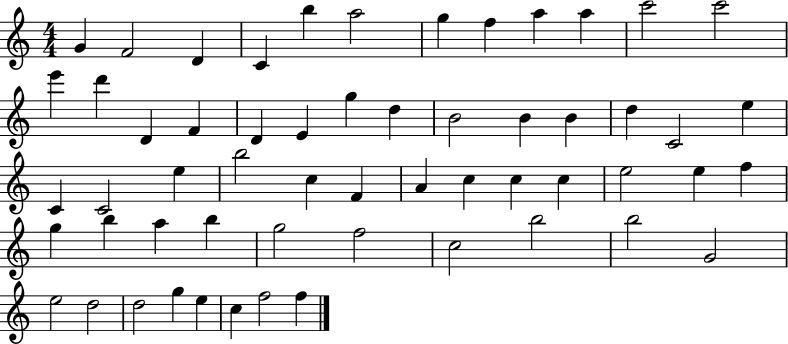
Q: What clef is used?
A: treble